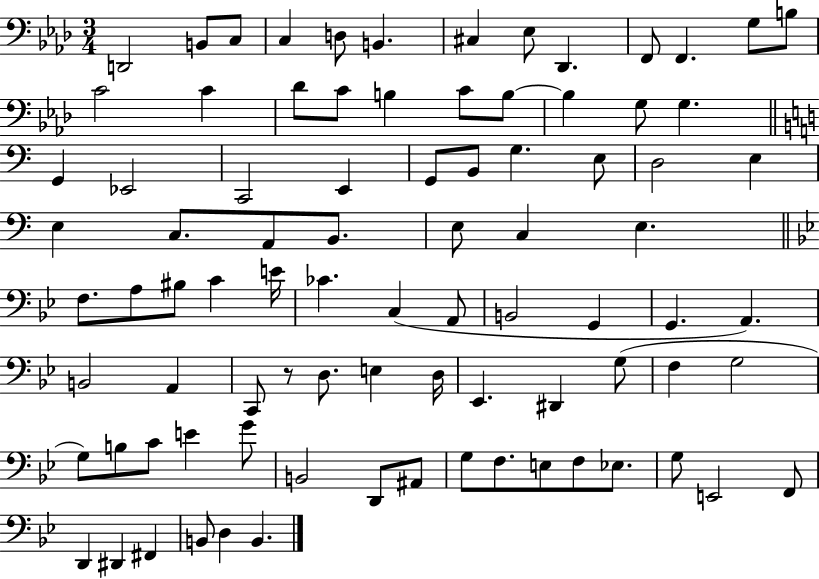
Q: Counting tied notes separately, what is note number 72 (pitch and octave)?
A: G3